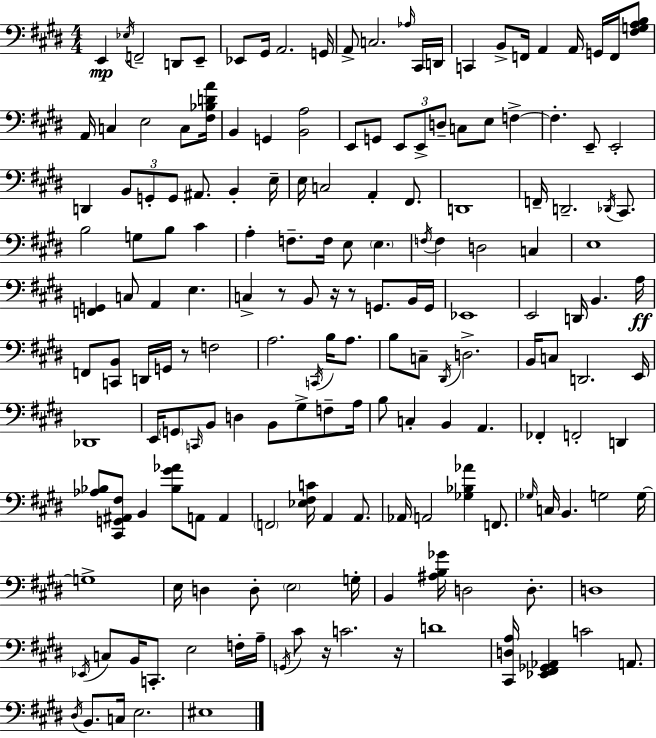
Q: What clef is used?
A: bass